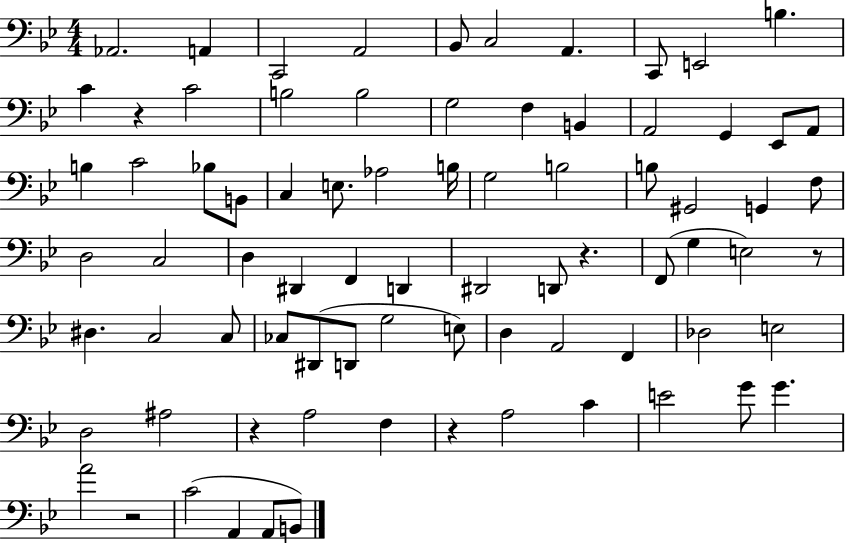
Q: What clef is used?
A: bass